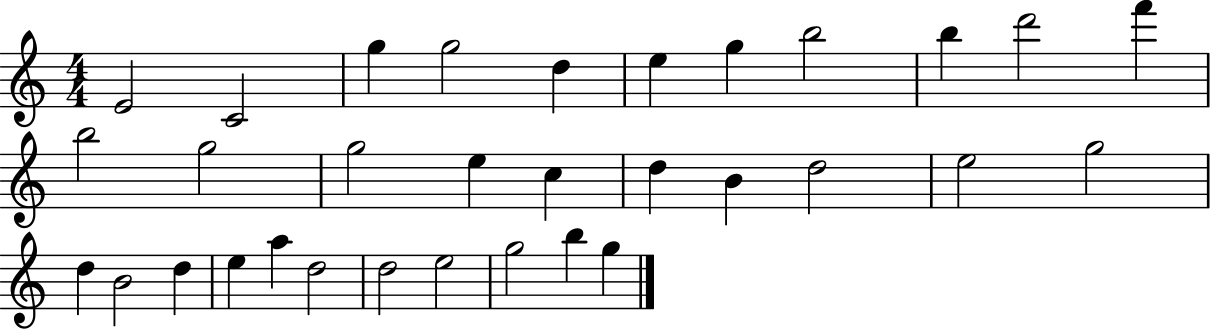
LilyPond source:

{
  \clef treble
  \numericTimeSignature
  \time 4/4
  \key c \major
  e'2 c'2 | g''4 g''2 d''4 | e''4 g''4 b''2 | b''4 d'''2 f'''4 | \break b''2 g''2 | g''2 e''4 c''4 | d''4 b'4 d''2 | e''2 g''2 | \break d''4 b'2 d''4 | e''4 a''4 d''2 | d''2 e''2 | g''2 b''4 g''4 | \break \bar "|."
}